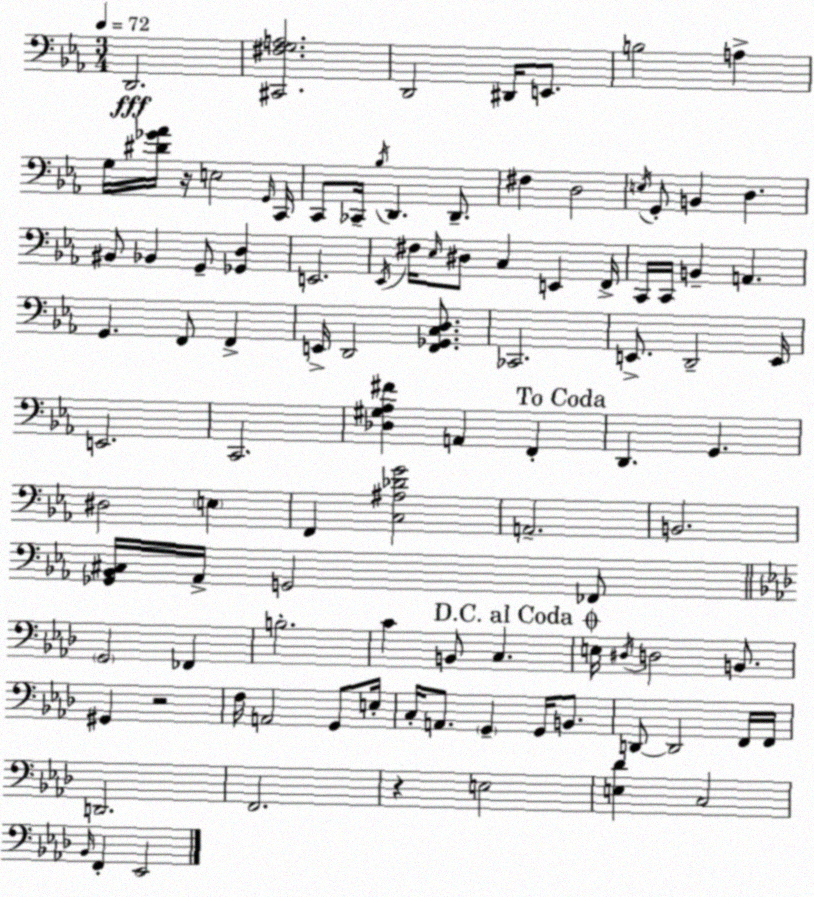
X:1
T:
M:3/4
L:1/8
Q:1/4=72
K:Eb clef=bass
!fff!D,,6 | [^C,,^F,G,=A,]6 | D,,4 ^D,,/2 =E,,3/2 | =B,4 !accent!=A,2 |
G,/2 [^D_GA]/2 z/2 =E,4 {=G,,/2} C,,/2 | C,, !tenuto!_C,,/2 {/B,/2} D,,3 !tenuto!D,,3/2 | ^F,2 D,4 | {/=E,/2} .G,, =B,,2 D,3 |
^B,, _B,,2 !tenuto!G,, [_G,,D,]2 | =E,,6 | {/E,,/2} ^F,/2 {E,/2} ^D, C,2 =E,,2 !accent!=F,,/2 | C,,/2 C,,/2 !tenuto!=B,,2 =A,,3 |
G,,3 F,, !accent!F,,2 | !accent!=E,,/2 D,,4 [F,,_G,,C,D,]3/2 | _C,,6 | !accent!=E,,3/2 !tenuto!D,,4 =E,,/2 |
=E,,6 | C,,6 | [_D,^G,A,^F]2 =A,,2 .=F,,2 "^To Coda"| D,,3 G,,3 |
^D,4 =E,2 | F,,2 [C,^A,_DG]4 | !tenuto!=A,,6 | =B,,6 |
[_G,,B,,^C,]/2 !accent!A,,/2 =G,,4 _F,, ||
K:Ab clef=bass
G,,4 _F,,2 | .=B,6 | C2 =B,, C,3 "^D.C. al Coda"| !coda!=E,/2 {/^D,/2} =D,4 =B,,3/2 |
^G,,2 z4 | F,/2 =A,,4 G,, .=E,/2 | .C,/2 =A,,3/2 !tenuto!G,,2 G,,/2 =B,,3/2 | =D,,- =D,,4 F,,/2 F,,/2 |
=D,,6 | F,,6 | z2 =E,4 | [=E,D]2 C,4 |
{B,,/2} .F,,2 E,,4 |]